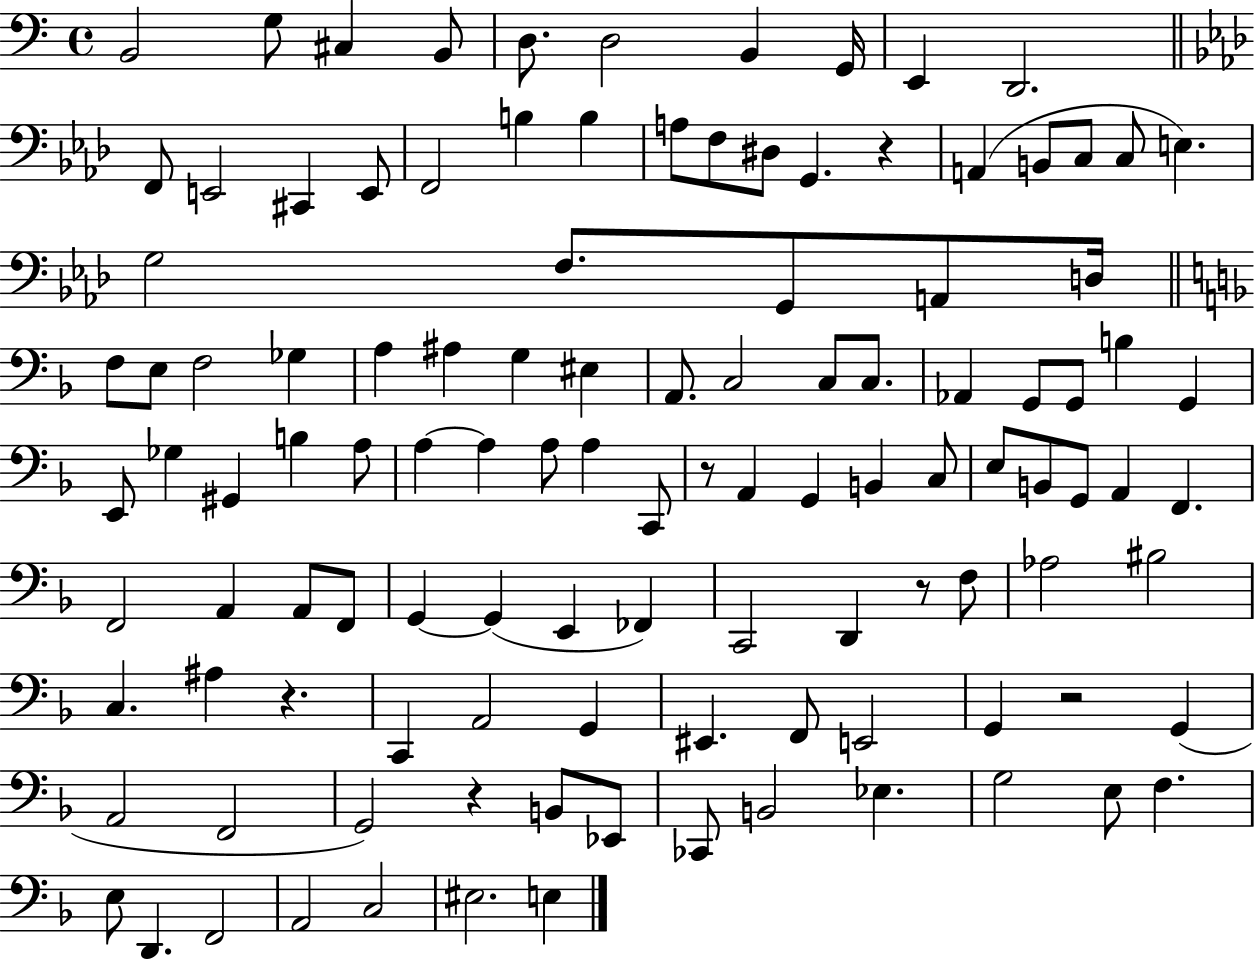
{
  \clef bass
  \time 4/4
  \defaultTimeSignature
  \key c \major
  b,2 g8 cis4 b,8 | d8. d2 b,4 g,16 | e,4 d,2. | \bar "||" \break \key aes \major f,8 e,2 cis,4 e,8 | f,2 b4 b4 | a8 f8 dis8 g,4. r4 | a,4( b,8 c8 c8 e4.) | \break g2 f8. g,8 a,8 d16 | \bar "||" \break \key f \major f8 e8 f2 ges4 | a4 ais4 g4 eis4 | a,8. c2 c8 c8. | aes,4 g,8 g,8 b4 g,4 | \break e,8 ges4 gis,4 b4 a8 | a4~ a4 a8 a4 c,8 | r8 a,4 g,4 b,4 c8 | e8 b,8 g,8 a,4 f,4. | \break f,2 a,4 a,8 f,8 | g,4~ g,4( e,4 fes,4) | c,2 d,4 r8 f8 | aes2 bis2 | \break c4. ais4 r4. | c,4 a,2 g,4 | eis,4. f,8 e,2 | g,4 r2 g,4( | \break a,2 f,2 | g,2) r4 b,8 ees,8 | ces,8 b,2 ees4. | g2 e8 f4. | \break e8 d,4. f,2 | a,2 c2 | eis2. e4 | \bar "|."
}